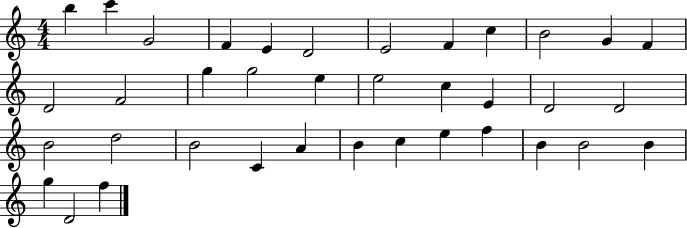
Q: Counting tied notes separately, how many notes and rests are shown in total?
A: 37